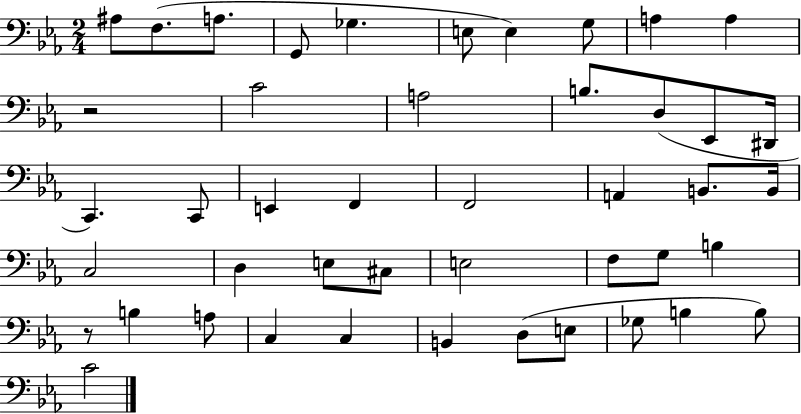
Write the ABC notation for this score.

X:1
T:
M:2/4
L:1/8
K:Eb clef=bass
^A, (F,3/2 =A,3/2 | G,, _G,3 | =E, =E,2) G, | =A,2 =A,2 |
z4 | C4 | =A,4 | =B,3/2 (D, E,, ^D,,/2 |
C,,3) C,, | =E,,2 F,,2 | F,,4 | =A,,2 =B,,3/2 =B,,/2 |
C,4 | D,2 =E, ^C, | =E,4 | F, G, =B,2 |
z =B,2 =A, | C,2 C,2 | =B,,2 (D, =E, | _G, =B,2 =B,) |
C4 |]